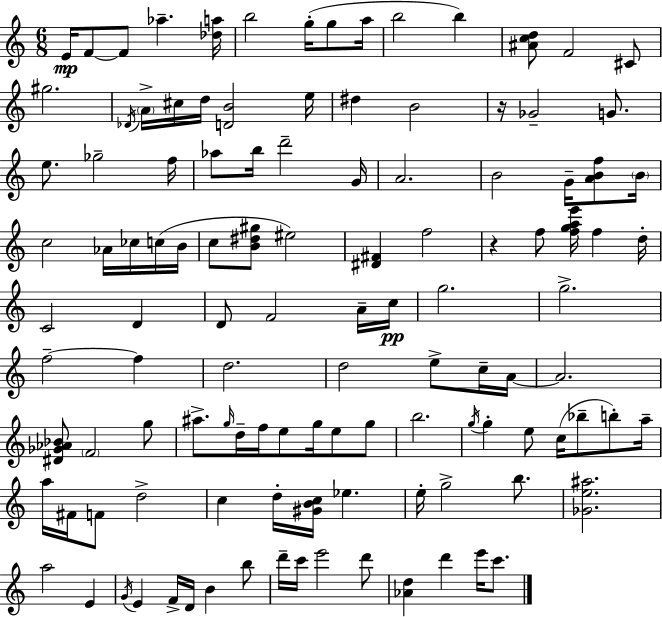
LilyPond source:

{
  \clef treble
  \numericTimeSignature
  \time 6/8
  \key a \minor
  e'16\mp f'8~ f'8 aes''4.-- <des'' a''>16 | b''2 g''16-.( g''8 a''16 | b''2 b''4) | <ais' c'' d''>8 f'2 cis'8 | \break gis''2. | \acciaccatura { des'16 } \parenthesize a'16-> cis''16 d''16 <d' b'>2 e''16 | dis''4 b'2 | r16 ges'2-- g'8. | \break e''8. ges''2-- f''16 | aes''8 b''16 d'''2-- g'16 | a'2. | b'2 g'16-- <a' b' f''>8 \parenthesize b'16 | \break c''2 aes'16 ces''16 c''16( b'16 | c''8 <b' dis'' gis''>8 eis''2) | <dis' fis'>4 f''2 | r4 f''8 <f'' g'' a'' e'''>16 f''4 d''16-. | \break c'2 d'4 | d'8 f'2 a'16-- c''16\pp | g''2. | g''2.-> | \break f''2--~ f''4 | d''2. | d''2 e''8-> c''16-- a'16~ | a'2. | \break <dis' ges' aes' bes'>8 \parenthesize f'2 g''8 | ais''8.-> \grace { g''16 } d''16-- f''16 e''8 g''16 e''8 g''8 | b''2. | \acciaccatura { g''16 } g''4-. e''8 c''16( bes''8-- b''8-.) a''16-- | \break a''16 fis'16 f'8 d''2-> | c''4 d''16-. <gis' b' c''>16 ees''4. | e''16-. g''2-> b''8. | <ges' e'' ais''>2. | \break a''2 e'4 | \acciaccatura { g'16 } e'4 f'16-> d'16 b'4 b''8 | d'''16-- c'''16 e'''2 d'''8 | <aes' d''>4 d'''4 e'''16 c'''8. | \break \bar "|."
}